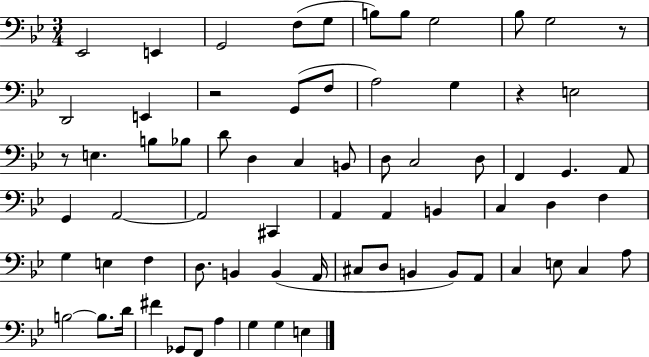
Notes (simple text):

Eb2/h E2/q G2/h F3/e G3/e B3/e B3/e G3/h Bb3/e G3/h R/e D2/h E2/q R/h G2/e F3/e A3/h G3/q R/q E3/h R/e E3/q. B3/e Bb3/e D4/e D3/q C3/q B2/e D3/e C3/h D3/e F2/q G2/q. A2/e G2/q A2/h A2/h C#2/q A2/q A2/q B2/q C3/q D3/q F3/q G3/q E3/q F3/q D3/e. B2/q B2/q A2/s C#3/e D3/e B2/q B2/e A2/e C3/q E3/e C3/q A3/e B3/h B3/e. D4/s F#4/q Gb2/e F2/e A3/q G3/q G3/q E3/q